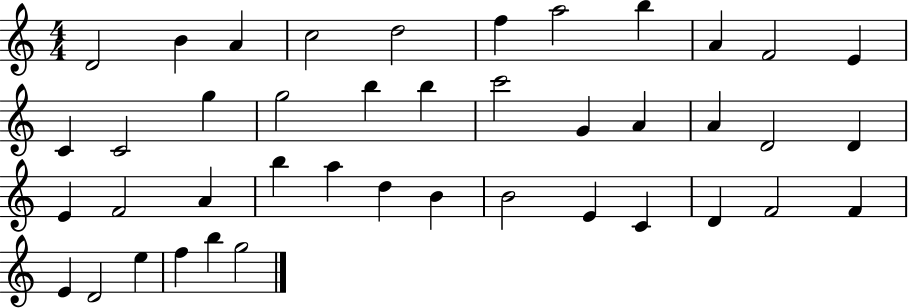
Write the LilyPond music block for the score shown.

{
  \clef treble
  \numericTimeSignature
  \time 4/4
  \key c \major
  d'2 b'4 a'4 | c''2 d''2 | f''4 a''2 b''4 | a'4 f'2 e'4 | \break c'4 c'2 g''4 | g''2 b''4 b''4 | c'''2 g'4 a'4 | a'4 d'2 d'4 | \break e'4 f'2 a'4 | b''4 a''4 d''4 b'4 | b'2 e'4 c'4 | d'4 f'2 f'4 | \break e'4 d'2 e''4 | f''4 b''4 g''2 | \bar "|."
}